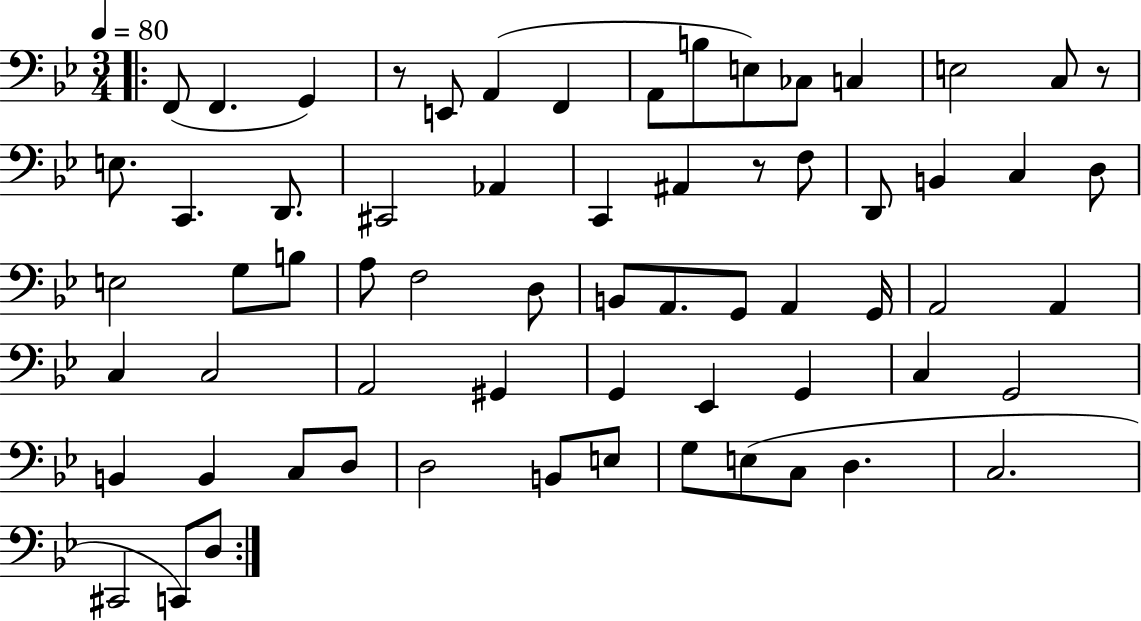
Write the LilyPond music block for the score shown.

{
  \clef bass
  \numericTimeSignature
  \time 3/4
  \key bes \major
  \tempo 4 = 80
  \repeat volta 2 { \bar ".|:" f,8( f,4. g,4) | r8 e,8 a,4( f,4 | a,8 b8 e8) ces8 c4 | e2 c8 r8 | \break e8. c,4. d,8. | cis,2 aes,4 | c,4 ais,4 r8 f8 | d,8 b,4 c4 d8 | \break e2 g8 b8 | a8 f2 d8 | b,8 a,8. g,8 a,4 g,16 | a,2 a,4 | \break c4 c2 | a,2 gis,4 | g,4 ees,4 g,4 | c4 g,2 | \break b,4 b,4 c8 d8 | d2 b,8 e8 | g8 e8( c8 d4. | c2. | \break cis,2 c,8) d8 | }
}